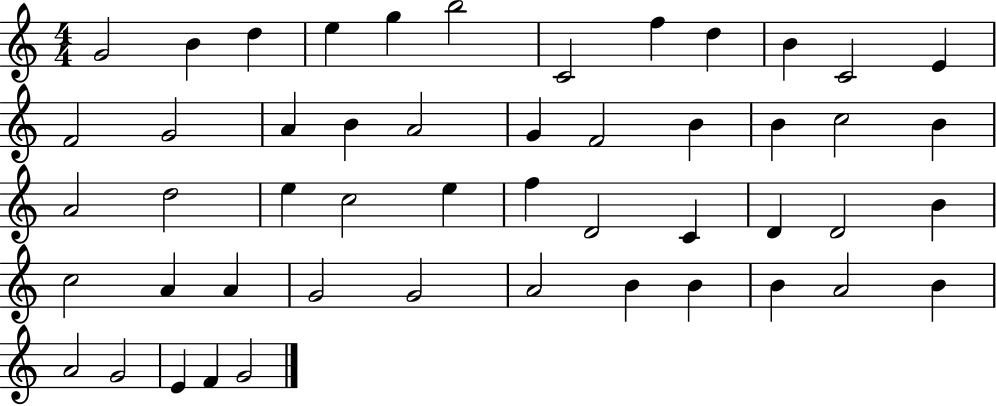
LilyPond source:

{
  \clef treble
  \numericTimeSignature
  \time 4/4
  \key c \major
  g'2 b'4 d''4 | e''4 g''4 b''2 | c'2 f''4 d''4 | b'4 c'2 e'4 | \break f'2 g'2 | a'4 b'4 a'2 | g'4 f'2 b'4 | b'4 c''2 b'4 | \break a'2 d''2 | e''4 c''2 e''4 | f''4 d'2 c'4 | d'4 d'2 b'4 | \break c''2 a'4 a'4 | g'2 g'2 | a'2 b'4 b'4 | b'4 a'2 b'4 | \break a'2 g'2 | e'4 f'4 g'2 | \bar "|."
}